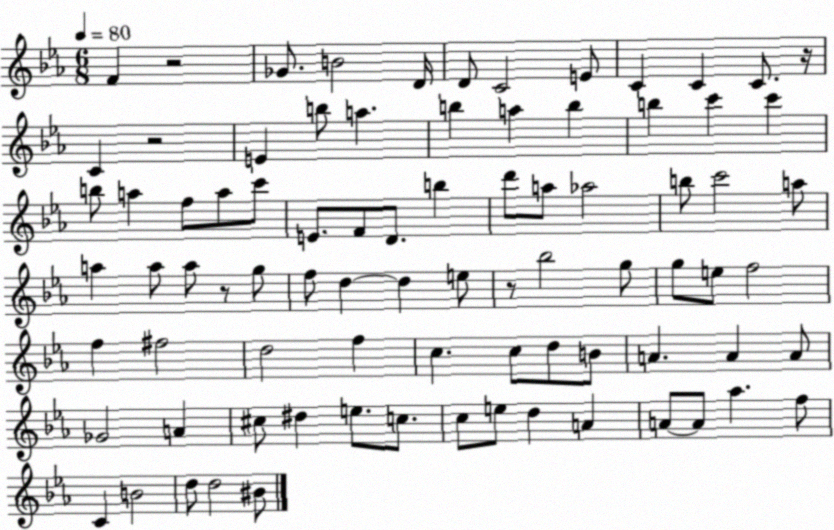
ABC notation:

X:1
T:
M:6/8
L:1/8
Q:1/4=80
K:Eb
F2 z4 | _G3/2 =B4 D/2 | D C4 =E | C2 C2 C3/2 z/2 |
C2 z4 | =E2 =b =a3 | =b2 =a2 =b2 | =b2 c'2 c'2 |
=b =a2 f =a c' | =E3/2 F D3/2 =b2 | d' =a _a4 | =b c'4 =a |
=a2 =a =a z g | f d2- d2 =e | z b4 g | g =e f4 |
f2 ^f4 | d4 f2 | c3 c d =B | =A3 =A2 =A |
_G4 =A2 | ^c ^d2 =e3/2 =c3/2 | c =e d2 =A2 | =A- =A _a3 f |
C2 =B4 | d d4 ^B |]